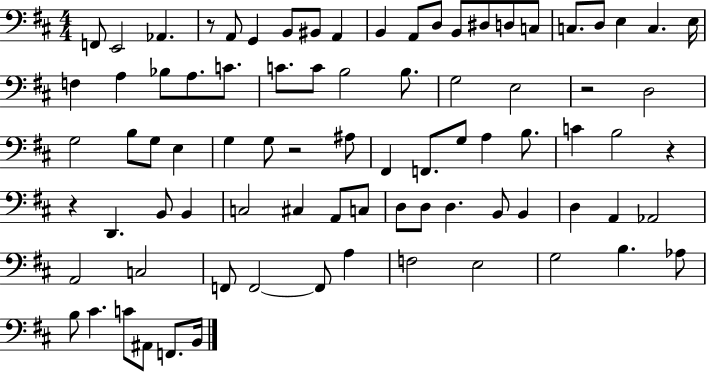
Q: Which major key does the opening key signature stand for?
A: D major